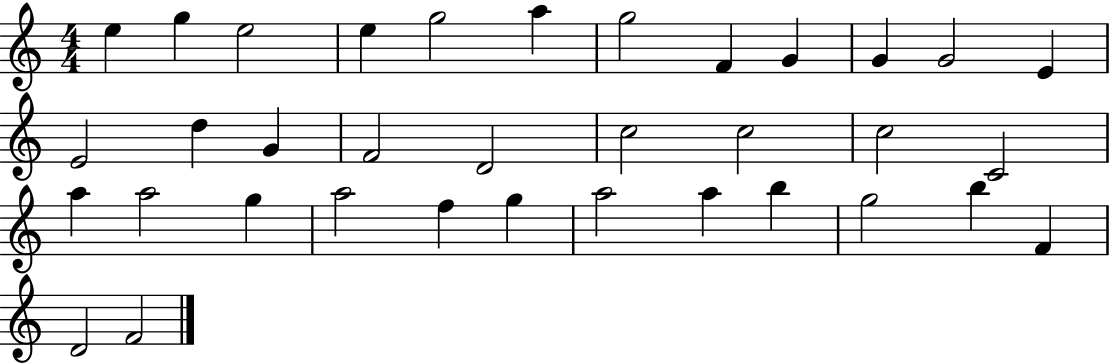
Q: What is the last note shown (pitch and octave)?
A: F4